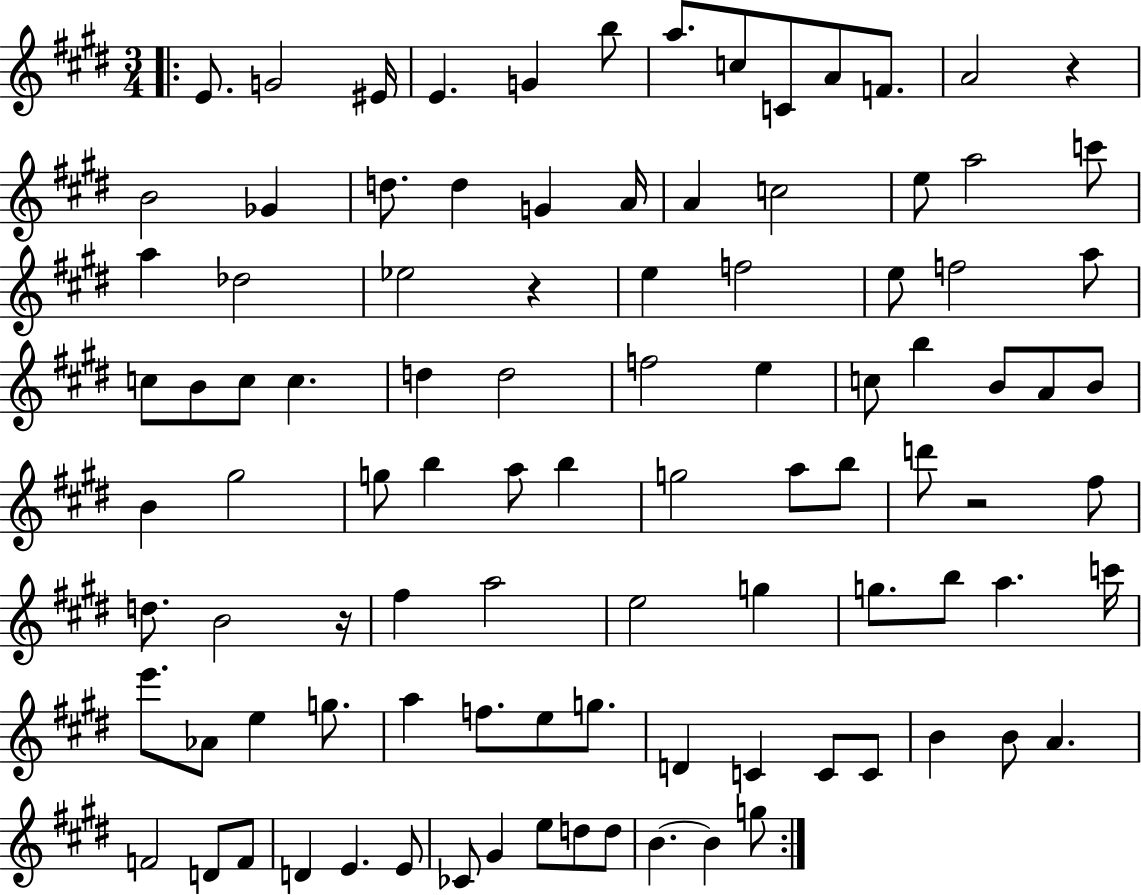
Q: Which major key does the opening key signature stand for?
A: E major